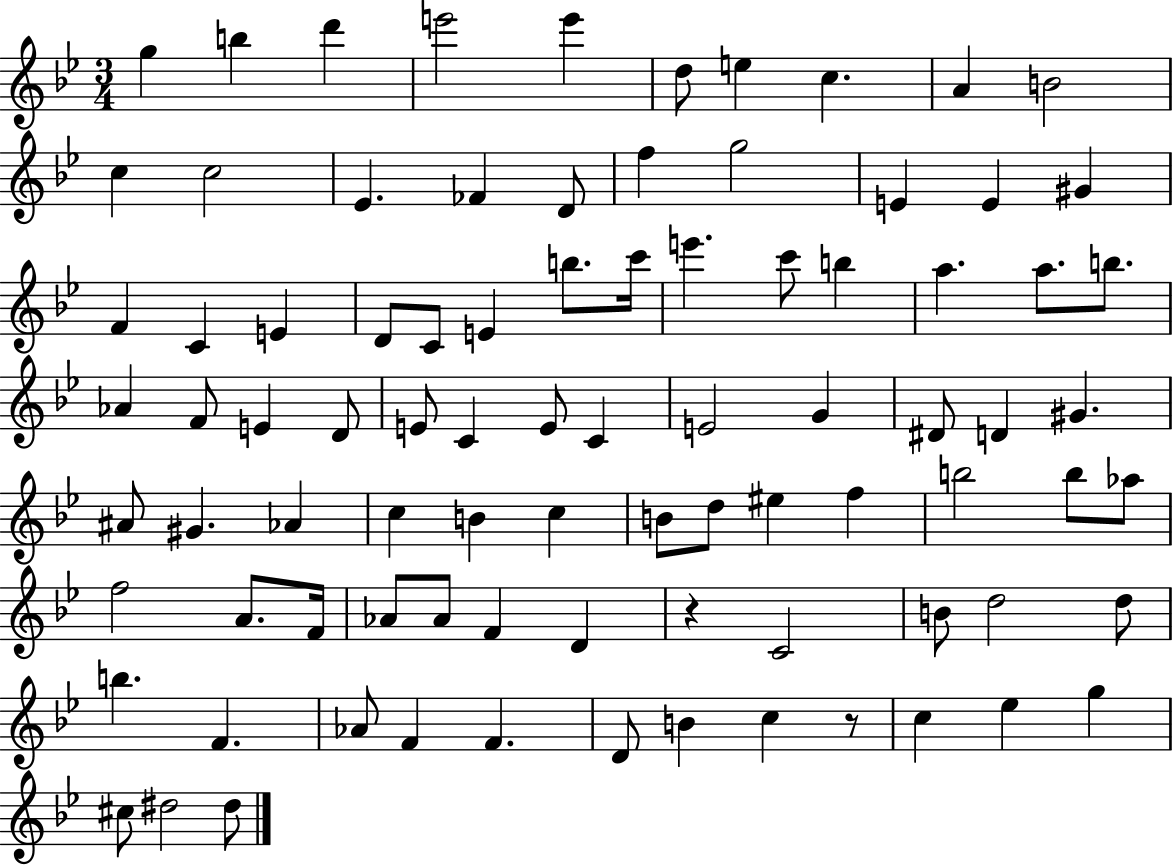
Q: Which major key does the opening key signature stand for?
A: Bb major